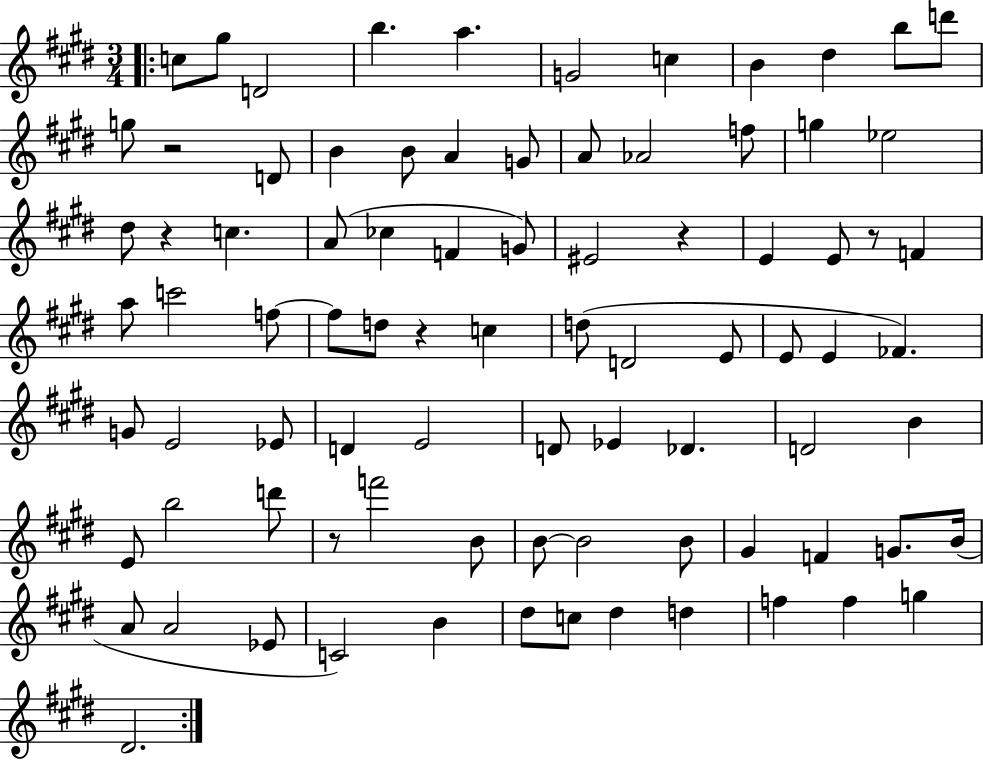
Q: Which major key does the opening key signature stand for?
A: E major